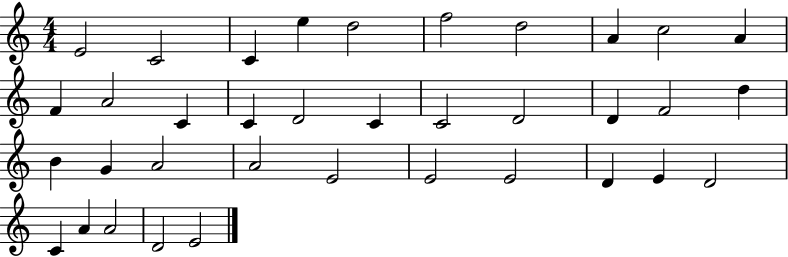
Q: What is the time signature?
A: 4/4